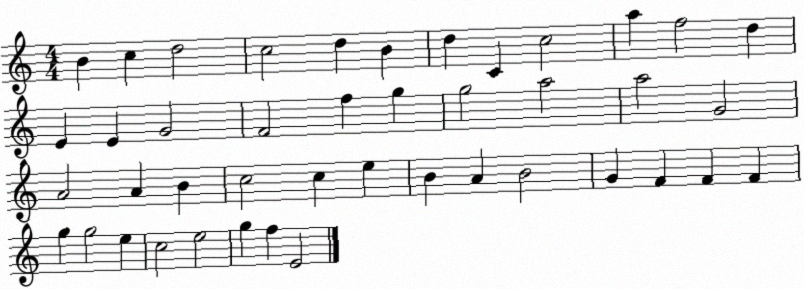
X:1
T:
M:4/4
L:1/8
K:C
B2 c2 d4 | c4 d2 B2 | d2 C2 c4 | a2 f4 d2 |
E2 E2 G4 | F4 f2 g2 | g4 a4 | a4 G4 |
A4 A2 B2 | c4 c2 e2 | B2 A2 B4 | G2 F2 F2 F2 |
g2 g4 e2 | c4 e4 | g2 f2 E4 |]